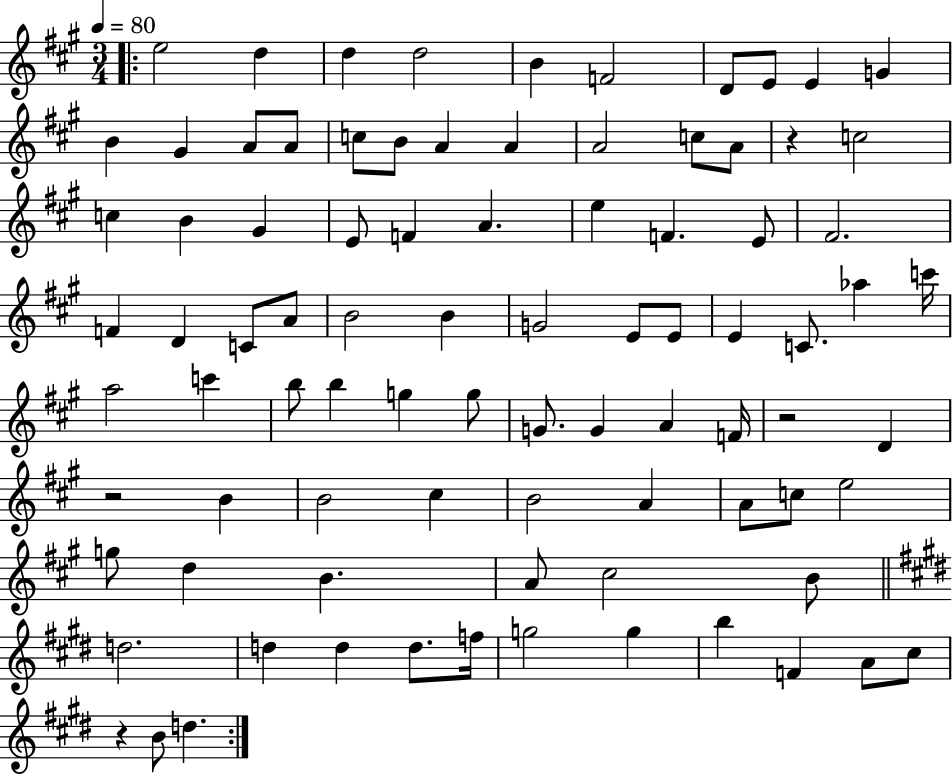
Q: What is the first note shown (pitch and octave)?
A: E5